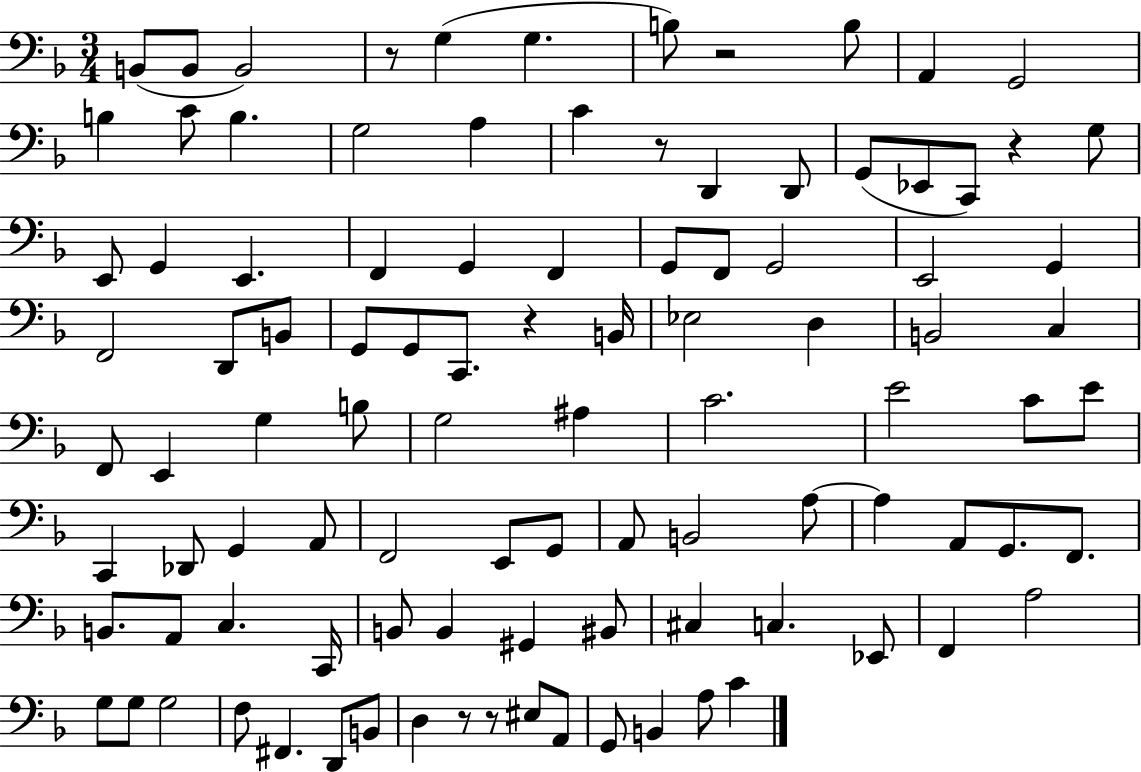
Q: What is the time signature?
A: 3/4